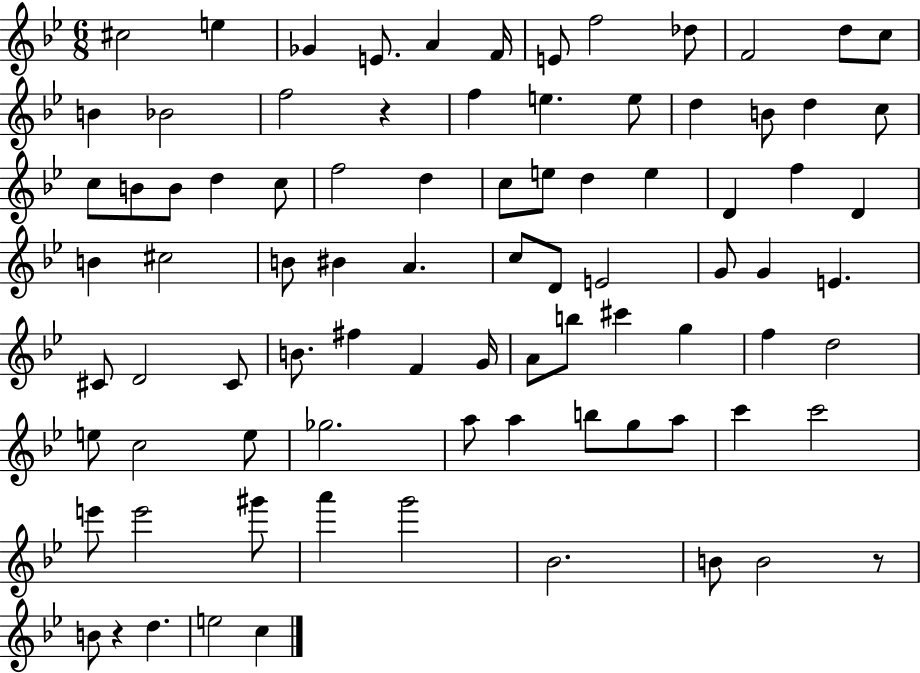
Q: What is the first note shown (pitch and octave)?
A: C#5